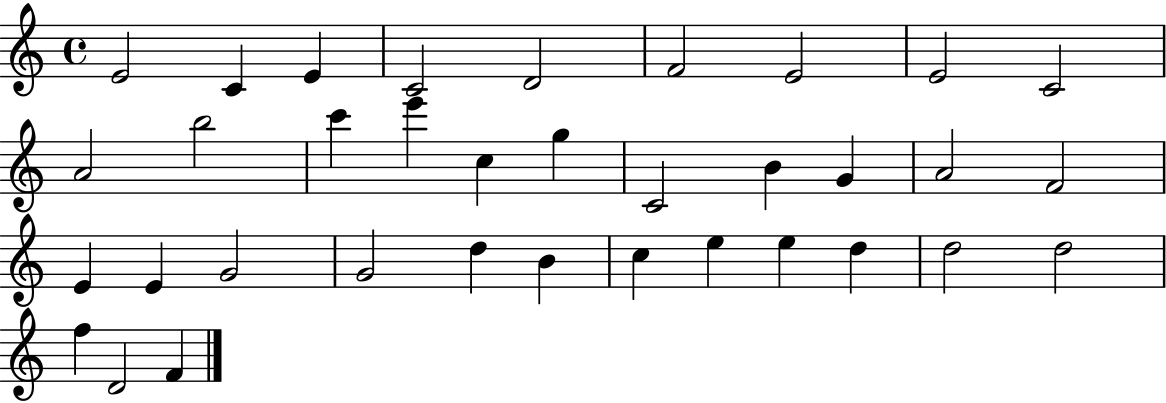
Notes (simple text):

E4/h C4/q E4/q C4/h D4/h F4/h E4/h E4/h C4/h A4/h B5/h C6/q E6/q C5/q G5/q C4/h B4/q G4/q A4/h F4/h E4/q E4/q G4/h G4/h D5/q B4/q C5/q E5/q E5/q D5/q D5/h D5/h F5/q D4/h F4/q